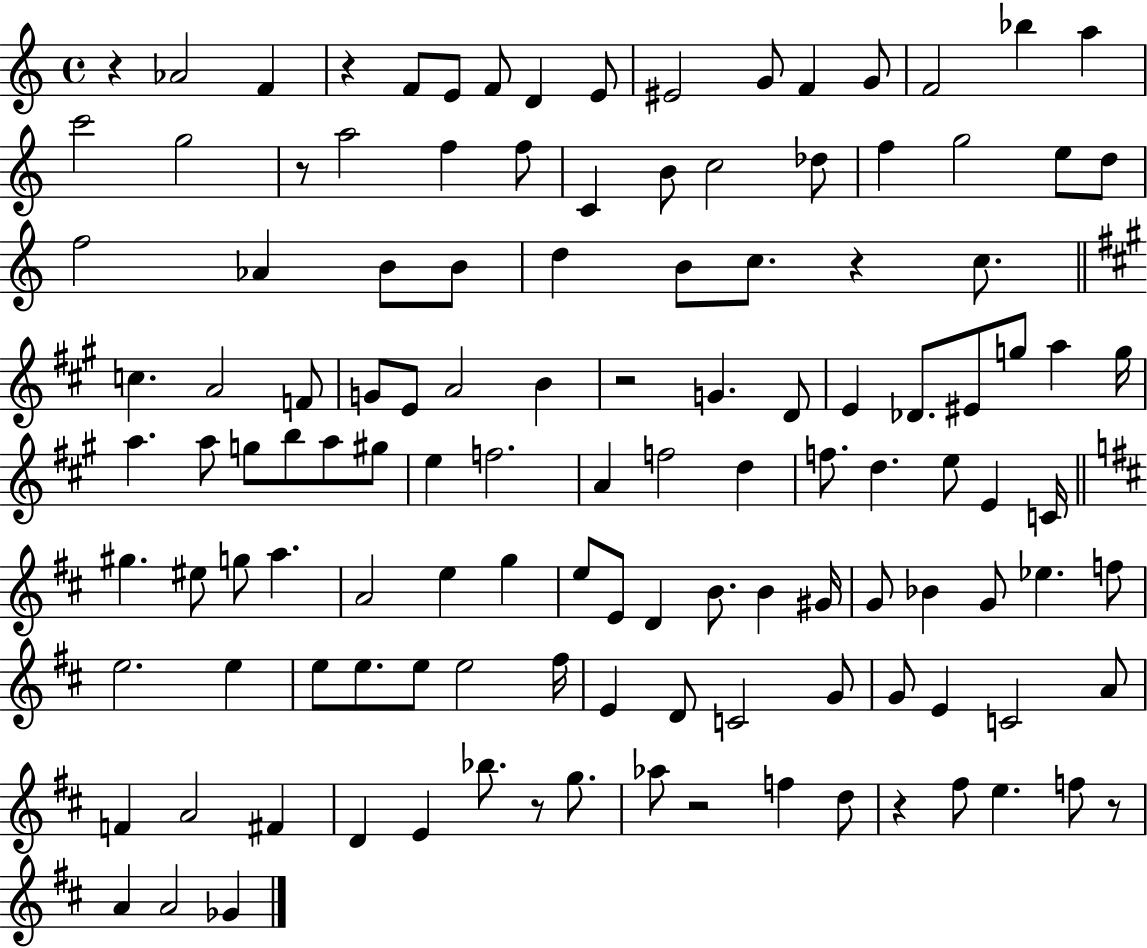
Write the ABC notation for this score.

X:1
T:
M:C
L:1/8
K:C
z2 _A4 F2 | z2 F E F D2 E | ^E4 G F2 G | F4 _b2 a2 |
c'4 g4 | z a4 f2 f | C2 B c4 _d | f2 g4 e d |
f4 _A2 B B | d2 B c3/2 z2 c3/2 ||
K:A
=c3 A4 =F | =G E A4 B2 | z4 =G3 D | E2 _D3/2 ^E =g a2 =g/2 |
a3 a =g b a ^g | e2 =f6 | A2 =f4 d2 | =f3/2 d3 e E2 =C/2 ||
K:Bm
^g3 ^e =g a3 | A4 e2 g2 | e E D2 B3/2 B2 ^G/2 | G _B2 G _e3 =f |
e6 e2 | e e3/2 e e4 f/2 | E2 D =C4 G | G E2 =C4 A |
=F2 A4 ^F2 | D2 E2 _b3/2 z g3/2 | _a z4 =f2 d | z2 f e3 =f z |
A2 A4 _G2 |]